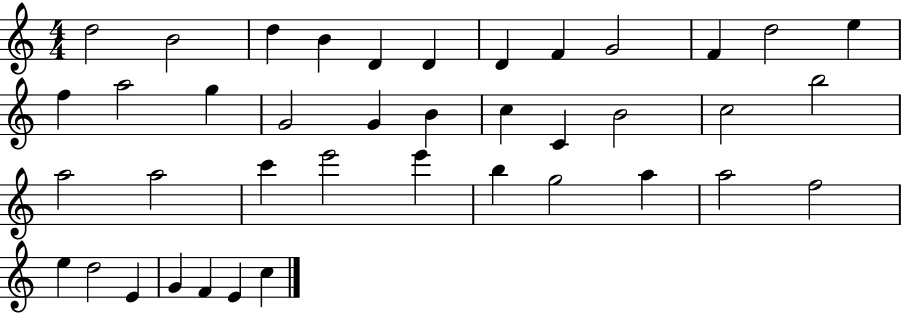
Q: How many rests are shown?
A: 0